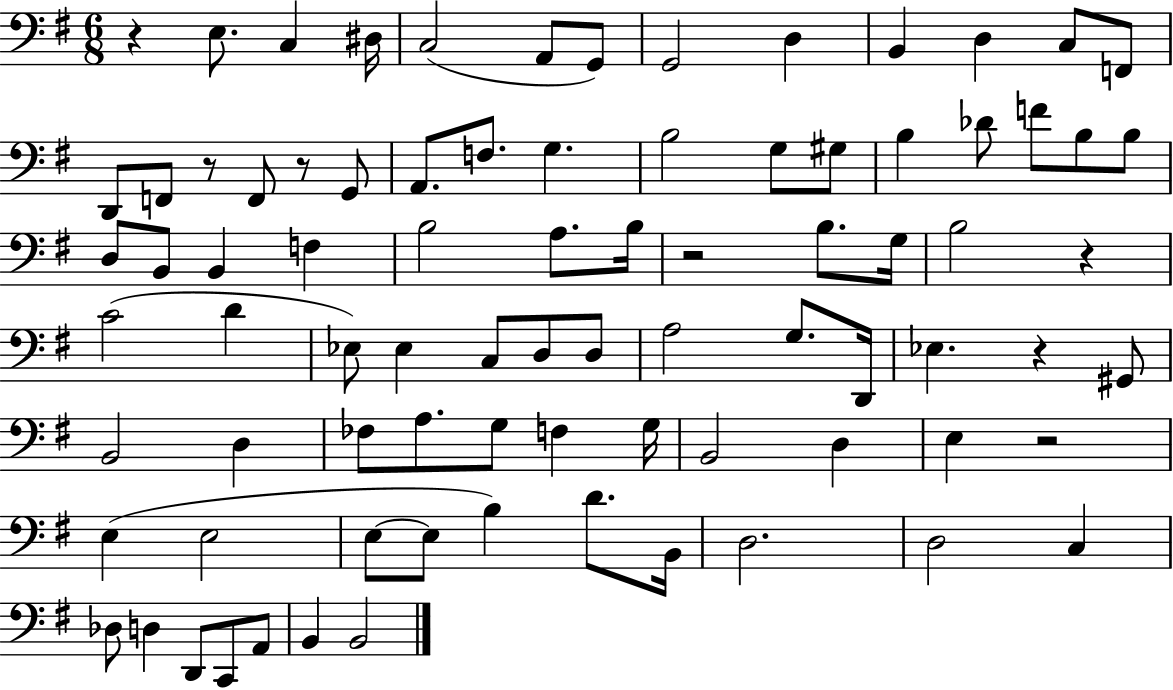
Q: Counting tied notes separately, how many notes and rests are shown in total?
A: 83